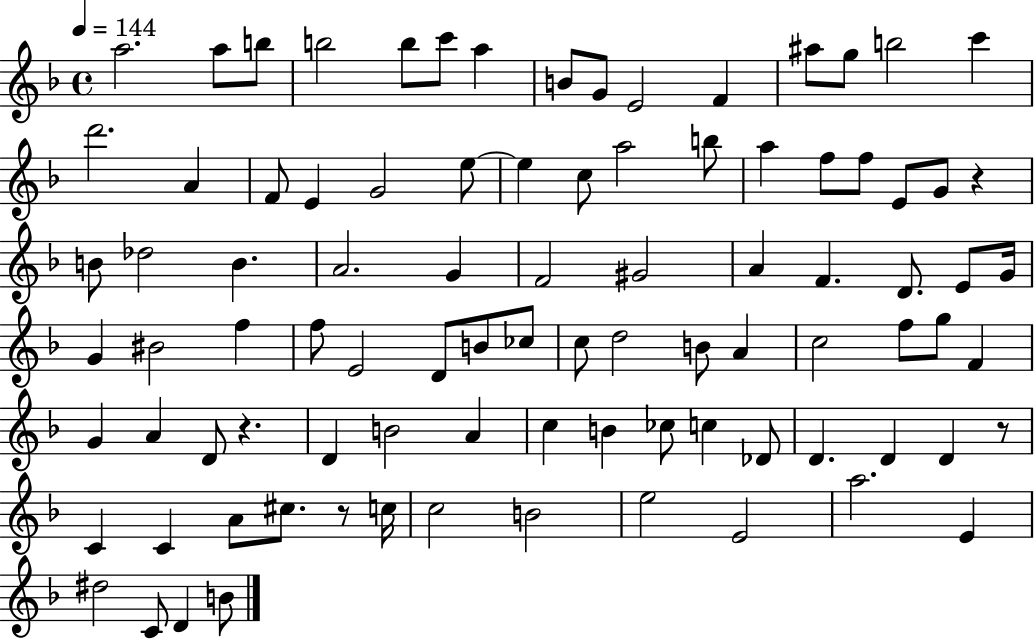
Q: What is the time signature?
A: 4/4